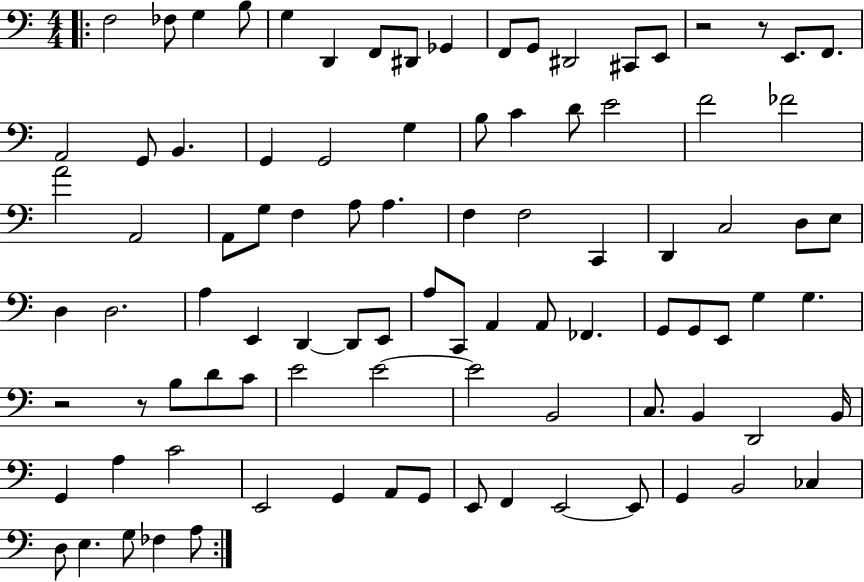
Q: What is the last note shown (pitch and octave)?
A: A3